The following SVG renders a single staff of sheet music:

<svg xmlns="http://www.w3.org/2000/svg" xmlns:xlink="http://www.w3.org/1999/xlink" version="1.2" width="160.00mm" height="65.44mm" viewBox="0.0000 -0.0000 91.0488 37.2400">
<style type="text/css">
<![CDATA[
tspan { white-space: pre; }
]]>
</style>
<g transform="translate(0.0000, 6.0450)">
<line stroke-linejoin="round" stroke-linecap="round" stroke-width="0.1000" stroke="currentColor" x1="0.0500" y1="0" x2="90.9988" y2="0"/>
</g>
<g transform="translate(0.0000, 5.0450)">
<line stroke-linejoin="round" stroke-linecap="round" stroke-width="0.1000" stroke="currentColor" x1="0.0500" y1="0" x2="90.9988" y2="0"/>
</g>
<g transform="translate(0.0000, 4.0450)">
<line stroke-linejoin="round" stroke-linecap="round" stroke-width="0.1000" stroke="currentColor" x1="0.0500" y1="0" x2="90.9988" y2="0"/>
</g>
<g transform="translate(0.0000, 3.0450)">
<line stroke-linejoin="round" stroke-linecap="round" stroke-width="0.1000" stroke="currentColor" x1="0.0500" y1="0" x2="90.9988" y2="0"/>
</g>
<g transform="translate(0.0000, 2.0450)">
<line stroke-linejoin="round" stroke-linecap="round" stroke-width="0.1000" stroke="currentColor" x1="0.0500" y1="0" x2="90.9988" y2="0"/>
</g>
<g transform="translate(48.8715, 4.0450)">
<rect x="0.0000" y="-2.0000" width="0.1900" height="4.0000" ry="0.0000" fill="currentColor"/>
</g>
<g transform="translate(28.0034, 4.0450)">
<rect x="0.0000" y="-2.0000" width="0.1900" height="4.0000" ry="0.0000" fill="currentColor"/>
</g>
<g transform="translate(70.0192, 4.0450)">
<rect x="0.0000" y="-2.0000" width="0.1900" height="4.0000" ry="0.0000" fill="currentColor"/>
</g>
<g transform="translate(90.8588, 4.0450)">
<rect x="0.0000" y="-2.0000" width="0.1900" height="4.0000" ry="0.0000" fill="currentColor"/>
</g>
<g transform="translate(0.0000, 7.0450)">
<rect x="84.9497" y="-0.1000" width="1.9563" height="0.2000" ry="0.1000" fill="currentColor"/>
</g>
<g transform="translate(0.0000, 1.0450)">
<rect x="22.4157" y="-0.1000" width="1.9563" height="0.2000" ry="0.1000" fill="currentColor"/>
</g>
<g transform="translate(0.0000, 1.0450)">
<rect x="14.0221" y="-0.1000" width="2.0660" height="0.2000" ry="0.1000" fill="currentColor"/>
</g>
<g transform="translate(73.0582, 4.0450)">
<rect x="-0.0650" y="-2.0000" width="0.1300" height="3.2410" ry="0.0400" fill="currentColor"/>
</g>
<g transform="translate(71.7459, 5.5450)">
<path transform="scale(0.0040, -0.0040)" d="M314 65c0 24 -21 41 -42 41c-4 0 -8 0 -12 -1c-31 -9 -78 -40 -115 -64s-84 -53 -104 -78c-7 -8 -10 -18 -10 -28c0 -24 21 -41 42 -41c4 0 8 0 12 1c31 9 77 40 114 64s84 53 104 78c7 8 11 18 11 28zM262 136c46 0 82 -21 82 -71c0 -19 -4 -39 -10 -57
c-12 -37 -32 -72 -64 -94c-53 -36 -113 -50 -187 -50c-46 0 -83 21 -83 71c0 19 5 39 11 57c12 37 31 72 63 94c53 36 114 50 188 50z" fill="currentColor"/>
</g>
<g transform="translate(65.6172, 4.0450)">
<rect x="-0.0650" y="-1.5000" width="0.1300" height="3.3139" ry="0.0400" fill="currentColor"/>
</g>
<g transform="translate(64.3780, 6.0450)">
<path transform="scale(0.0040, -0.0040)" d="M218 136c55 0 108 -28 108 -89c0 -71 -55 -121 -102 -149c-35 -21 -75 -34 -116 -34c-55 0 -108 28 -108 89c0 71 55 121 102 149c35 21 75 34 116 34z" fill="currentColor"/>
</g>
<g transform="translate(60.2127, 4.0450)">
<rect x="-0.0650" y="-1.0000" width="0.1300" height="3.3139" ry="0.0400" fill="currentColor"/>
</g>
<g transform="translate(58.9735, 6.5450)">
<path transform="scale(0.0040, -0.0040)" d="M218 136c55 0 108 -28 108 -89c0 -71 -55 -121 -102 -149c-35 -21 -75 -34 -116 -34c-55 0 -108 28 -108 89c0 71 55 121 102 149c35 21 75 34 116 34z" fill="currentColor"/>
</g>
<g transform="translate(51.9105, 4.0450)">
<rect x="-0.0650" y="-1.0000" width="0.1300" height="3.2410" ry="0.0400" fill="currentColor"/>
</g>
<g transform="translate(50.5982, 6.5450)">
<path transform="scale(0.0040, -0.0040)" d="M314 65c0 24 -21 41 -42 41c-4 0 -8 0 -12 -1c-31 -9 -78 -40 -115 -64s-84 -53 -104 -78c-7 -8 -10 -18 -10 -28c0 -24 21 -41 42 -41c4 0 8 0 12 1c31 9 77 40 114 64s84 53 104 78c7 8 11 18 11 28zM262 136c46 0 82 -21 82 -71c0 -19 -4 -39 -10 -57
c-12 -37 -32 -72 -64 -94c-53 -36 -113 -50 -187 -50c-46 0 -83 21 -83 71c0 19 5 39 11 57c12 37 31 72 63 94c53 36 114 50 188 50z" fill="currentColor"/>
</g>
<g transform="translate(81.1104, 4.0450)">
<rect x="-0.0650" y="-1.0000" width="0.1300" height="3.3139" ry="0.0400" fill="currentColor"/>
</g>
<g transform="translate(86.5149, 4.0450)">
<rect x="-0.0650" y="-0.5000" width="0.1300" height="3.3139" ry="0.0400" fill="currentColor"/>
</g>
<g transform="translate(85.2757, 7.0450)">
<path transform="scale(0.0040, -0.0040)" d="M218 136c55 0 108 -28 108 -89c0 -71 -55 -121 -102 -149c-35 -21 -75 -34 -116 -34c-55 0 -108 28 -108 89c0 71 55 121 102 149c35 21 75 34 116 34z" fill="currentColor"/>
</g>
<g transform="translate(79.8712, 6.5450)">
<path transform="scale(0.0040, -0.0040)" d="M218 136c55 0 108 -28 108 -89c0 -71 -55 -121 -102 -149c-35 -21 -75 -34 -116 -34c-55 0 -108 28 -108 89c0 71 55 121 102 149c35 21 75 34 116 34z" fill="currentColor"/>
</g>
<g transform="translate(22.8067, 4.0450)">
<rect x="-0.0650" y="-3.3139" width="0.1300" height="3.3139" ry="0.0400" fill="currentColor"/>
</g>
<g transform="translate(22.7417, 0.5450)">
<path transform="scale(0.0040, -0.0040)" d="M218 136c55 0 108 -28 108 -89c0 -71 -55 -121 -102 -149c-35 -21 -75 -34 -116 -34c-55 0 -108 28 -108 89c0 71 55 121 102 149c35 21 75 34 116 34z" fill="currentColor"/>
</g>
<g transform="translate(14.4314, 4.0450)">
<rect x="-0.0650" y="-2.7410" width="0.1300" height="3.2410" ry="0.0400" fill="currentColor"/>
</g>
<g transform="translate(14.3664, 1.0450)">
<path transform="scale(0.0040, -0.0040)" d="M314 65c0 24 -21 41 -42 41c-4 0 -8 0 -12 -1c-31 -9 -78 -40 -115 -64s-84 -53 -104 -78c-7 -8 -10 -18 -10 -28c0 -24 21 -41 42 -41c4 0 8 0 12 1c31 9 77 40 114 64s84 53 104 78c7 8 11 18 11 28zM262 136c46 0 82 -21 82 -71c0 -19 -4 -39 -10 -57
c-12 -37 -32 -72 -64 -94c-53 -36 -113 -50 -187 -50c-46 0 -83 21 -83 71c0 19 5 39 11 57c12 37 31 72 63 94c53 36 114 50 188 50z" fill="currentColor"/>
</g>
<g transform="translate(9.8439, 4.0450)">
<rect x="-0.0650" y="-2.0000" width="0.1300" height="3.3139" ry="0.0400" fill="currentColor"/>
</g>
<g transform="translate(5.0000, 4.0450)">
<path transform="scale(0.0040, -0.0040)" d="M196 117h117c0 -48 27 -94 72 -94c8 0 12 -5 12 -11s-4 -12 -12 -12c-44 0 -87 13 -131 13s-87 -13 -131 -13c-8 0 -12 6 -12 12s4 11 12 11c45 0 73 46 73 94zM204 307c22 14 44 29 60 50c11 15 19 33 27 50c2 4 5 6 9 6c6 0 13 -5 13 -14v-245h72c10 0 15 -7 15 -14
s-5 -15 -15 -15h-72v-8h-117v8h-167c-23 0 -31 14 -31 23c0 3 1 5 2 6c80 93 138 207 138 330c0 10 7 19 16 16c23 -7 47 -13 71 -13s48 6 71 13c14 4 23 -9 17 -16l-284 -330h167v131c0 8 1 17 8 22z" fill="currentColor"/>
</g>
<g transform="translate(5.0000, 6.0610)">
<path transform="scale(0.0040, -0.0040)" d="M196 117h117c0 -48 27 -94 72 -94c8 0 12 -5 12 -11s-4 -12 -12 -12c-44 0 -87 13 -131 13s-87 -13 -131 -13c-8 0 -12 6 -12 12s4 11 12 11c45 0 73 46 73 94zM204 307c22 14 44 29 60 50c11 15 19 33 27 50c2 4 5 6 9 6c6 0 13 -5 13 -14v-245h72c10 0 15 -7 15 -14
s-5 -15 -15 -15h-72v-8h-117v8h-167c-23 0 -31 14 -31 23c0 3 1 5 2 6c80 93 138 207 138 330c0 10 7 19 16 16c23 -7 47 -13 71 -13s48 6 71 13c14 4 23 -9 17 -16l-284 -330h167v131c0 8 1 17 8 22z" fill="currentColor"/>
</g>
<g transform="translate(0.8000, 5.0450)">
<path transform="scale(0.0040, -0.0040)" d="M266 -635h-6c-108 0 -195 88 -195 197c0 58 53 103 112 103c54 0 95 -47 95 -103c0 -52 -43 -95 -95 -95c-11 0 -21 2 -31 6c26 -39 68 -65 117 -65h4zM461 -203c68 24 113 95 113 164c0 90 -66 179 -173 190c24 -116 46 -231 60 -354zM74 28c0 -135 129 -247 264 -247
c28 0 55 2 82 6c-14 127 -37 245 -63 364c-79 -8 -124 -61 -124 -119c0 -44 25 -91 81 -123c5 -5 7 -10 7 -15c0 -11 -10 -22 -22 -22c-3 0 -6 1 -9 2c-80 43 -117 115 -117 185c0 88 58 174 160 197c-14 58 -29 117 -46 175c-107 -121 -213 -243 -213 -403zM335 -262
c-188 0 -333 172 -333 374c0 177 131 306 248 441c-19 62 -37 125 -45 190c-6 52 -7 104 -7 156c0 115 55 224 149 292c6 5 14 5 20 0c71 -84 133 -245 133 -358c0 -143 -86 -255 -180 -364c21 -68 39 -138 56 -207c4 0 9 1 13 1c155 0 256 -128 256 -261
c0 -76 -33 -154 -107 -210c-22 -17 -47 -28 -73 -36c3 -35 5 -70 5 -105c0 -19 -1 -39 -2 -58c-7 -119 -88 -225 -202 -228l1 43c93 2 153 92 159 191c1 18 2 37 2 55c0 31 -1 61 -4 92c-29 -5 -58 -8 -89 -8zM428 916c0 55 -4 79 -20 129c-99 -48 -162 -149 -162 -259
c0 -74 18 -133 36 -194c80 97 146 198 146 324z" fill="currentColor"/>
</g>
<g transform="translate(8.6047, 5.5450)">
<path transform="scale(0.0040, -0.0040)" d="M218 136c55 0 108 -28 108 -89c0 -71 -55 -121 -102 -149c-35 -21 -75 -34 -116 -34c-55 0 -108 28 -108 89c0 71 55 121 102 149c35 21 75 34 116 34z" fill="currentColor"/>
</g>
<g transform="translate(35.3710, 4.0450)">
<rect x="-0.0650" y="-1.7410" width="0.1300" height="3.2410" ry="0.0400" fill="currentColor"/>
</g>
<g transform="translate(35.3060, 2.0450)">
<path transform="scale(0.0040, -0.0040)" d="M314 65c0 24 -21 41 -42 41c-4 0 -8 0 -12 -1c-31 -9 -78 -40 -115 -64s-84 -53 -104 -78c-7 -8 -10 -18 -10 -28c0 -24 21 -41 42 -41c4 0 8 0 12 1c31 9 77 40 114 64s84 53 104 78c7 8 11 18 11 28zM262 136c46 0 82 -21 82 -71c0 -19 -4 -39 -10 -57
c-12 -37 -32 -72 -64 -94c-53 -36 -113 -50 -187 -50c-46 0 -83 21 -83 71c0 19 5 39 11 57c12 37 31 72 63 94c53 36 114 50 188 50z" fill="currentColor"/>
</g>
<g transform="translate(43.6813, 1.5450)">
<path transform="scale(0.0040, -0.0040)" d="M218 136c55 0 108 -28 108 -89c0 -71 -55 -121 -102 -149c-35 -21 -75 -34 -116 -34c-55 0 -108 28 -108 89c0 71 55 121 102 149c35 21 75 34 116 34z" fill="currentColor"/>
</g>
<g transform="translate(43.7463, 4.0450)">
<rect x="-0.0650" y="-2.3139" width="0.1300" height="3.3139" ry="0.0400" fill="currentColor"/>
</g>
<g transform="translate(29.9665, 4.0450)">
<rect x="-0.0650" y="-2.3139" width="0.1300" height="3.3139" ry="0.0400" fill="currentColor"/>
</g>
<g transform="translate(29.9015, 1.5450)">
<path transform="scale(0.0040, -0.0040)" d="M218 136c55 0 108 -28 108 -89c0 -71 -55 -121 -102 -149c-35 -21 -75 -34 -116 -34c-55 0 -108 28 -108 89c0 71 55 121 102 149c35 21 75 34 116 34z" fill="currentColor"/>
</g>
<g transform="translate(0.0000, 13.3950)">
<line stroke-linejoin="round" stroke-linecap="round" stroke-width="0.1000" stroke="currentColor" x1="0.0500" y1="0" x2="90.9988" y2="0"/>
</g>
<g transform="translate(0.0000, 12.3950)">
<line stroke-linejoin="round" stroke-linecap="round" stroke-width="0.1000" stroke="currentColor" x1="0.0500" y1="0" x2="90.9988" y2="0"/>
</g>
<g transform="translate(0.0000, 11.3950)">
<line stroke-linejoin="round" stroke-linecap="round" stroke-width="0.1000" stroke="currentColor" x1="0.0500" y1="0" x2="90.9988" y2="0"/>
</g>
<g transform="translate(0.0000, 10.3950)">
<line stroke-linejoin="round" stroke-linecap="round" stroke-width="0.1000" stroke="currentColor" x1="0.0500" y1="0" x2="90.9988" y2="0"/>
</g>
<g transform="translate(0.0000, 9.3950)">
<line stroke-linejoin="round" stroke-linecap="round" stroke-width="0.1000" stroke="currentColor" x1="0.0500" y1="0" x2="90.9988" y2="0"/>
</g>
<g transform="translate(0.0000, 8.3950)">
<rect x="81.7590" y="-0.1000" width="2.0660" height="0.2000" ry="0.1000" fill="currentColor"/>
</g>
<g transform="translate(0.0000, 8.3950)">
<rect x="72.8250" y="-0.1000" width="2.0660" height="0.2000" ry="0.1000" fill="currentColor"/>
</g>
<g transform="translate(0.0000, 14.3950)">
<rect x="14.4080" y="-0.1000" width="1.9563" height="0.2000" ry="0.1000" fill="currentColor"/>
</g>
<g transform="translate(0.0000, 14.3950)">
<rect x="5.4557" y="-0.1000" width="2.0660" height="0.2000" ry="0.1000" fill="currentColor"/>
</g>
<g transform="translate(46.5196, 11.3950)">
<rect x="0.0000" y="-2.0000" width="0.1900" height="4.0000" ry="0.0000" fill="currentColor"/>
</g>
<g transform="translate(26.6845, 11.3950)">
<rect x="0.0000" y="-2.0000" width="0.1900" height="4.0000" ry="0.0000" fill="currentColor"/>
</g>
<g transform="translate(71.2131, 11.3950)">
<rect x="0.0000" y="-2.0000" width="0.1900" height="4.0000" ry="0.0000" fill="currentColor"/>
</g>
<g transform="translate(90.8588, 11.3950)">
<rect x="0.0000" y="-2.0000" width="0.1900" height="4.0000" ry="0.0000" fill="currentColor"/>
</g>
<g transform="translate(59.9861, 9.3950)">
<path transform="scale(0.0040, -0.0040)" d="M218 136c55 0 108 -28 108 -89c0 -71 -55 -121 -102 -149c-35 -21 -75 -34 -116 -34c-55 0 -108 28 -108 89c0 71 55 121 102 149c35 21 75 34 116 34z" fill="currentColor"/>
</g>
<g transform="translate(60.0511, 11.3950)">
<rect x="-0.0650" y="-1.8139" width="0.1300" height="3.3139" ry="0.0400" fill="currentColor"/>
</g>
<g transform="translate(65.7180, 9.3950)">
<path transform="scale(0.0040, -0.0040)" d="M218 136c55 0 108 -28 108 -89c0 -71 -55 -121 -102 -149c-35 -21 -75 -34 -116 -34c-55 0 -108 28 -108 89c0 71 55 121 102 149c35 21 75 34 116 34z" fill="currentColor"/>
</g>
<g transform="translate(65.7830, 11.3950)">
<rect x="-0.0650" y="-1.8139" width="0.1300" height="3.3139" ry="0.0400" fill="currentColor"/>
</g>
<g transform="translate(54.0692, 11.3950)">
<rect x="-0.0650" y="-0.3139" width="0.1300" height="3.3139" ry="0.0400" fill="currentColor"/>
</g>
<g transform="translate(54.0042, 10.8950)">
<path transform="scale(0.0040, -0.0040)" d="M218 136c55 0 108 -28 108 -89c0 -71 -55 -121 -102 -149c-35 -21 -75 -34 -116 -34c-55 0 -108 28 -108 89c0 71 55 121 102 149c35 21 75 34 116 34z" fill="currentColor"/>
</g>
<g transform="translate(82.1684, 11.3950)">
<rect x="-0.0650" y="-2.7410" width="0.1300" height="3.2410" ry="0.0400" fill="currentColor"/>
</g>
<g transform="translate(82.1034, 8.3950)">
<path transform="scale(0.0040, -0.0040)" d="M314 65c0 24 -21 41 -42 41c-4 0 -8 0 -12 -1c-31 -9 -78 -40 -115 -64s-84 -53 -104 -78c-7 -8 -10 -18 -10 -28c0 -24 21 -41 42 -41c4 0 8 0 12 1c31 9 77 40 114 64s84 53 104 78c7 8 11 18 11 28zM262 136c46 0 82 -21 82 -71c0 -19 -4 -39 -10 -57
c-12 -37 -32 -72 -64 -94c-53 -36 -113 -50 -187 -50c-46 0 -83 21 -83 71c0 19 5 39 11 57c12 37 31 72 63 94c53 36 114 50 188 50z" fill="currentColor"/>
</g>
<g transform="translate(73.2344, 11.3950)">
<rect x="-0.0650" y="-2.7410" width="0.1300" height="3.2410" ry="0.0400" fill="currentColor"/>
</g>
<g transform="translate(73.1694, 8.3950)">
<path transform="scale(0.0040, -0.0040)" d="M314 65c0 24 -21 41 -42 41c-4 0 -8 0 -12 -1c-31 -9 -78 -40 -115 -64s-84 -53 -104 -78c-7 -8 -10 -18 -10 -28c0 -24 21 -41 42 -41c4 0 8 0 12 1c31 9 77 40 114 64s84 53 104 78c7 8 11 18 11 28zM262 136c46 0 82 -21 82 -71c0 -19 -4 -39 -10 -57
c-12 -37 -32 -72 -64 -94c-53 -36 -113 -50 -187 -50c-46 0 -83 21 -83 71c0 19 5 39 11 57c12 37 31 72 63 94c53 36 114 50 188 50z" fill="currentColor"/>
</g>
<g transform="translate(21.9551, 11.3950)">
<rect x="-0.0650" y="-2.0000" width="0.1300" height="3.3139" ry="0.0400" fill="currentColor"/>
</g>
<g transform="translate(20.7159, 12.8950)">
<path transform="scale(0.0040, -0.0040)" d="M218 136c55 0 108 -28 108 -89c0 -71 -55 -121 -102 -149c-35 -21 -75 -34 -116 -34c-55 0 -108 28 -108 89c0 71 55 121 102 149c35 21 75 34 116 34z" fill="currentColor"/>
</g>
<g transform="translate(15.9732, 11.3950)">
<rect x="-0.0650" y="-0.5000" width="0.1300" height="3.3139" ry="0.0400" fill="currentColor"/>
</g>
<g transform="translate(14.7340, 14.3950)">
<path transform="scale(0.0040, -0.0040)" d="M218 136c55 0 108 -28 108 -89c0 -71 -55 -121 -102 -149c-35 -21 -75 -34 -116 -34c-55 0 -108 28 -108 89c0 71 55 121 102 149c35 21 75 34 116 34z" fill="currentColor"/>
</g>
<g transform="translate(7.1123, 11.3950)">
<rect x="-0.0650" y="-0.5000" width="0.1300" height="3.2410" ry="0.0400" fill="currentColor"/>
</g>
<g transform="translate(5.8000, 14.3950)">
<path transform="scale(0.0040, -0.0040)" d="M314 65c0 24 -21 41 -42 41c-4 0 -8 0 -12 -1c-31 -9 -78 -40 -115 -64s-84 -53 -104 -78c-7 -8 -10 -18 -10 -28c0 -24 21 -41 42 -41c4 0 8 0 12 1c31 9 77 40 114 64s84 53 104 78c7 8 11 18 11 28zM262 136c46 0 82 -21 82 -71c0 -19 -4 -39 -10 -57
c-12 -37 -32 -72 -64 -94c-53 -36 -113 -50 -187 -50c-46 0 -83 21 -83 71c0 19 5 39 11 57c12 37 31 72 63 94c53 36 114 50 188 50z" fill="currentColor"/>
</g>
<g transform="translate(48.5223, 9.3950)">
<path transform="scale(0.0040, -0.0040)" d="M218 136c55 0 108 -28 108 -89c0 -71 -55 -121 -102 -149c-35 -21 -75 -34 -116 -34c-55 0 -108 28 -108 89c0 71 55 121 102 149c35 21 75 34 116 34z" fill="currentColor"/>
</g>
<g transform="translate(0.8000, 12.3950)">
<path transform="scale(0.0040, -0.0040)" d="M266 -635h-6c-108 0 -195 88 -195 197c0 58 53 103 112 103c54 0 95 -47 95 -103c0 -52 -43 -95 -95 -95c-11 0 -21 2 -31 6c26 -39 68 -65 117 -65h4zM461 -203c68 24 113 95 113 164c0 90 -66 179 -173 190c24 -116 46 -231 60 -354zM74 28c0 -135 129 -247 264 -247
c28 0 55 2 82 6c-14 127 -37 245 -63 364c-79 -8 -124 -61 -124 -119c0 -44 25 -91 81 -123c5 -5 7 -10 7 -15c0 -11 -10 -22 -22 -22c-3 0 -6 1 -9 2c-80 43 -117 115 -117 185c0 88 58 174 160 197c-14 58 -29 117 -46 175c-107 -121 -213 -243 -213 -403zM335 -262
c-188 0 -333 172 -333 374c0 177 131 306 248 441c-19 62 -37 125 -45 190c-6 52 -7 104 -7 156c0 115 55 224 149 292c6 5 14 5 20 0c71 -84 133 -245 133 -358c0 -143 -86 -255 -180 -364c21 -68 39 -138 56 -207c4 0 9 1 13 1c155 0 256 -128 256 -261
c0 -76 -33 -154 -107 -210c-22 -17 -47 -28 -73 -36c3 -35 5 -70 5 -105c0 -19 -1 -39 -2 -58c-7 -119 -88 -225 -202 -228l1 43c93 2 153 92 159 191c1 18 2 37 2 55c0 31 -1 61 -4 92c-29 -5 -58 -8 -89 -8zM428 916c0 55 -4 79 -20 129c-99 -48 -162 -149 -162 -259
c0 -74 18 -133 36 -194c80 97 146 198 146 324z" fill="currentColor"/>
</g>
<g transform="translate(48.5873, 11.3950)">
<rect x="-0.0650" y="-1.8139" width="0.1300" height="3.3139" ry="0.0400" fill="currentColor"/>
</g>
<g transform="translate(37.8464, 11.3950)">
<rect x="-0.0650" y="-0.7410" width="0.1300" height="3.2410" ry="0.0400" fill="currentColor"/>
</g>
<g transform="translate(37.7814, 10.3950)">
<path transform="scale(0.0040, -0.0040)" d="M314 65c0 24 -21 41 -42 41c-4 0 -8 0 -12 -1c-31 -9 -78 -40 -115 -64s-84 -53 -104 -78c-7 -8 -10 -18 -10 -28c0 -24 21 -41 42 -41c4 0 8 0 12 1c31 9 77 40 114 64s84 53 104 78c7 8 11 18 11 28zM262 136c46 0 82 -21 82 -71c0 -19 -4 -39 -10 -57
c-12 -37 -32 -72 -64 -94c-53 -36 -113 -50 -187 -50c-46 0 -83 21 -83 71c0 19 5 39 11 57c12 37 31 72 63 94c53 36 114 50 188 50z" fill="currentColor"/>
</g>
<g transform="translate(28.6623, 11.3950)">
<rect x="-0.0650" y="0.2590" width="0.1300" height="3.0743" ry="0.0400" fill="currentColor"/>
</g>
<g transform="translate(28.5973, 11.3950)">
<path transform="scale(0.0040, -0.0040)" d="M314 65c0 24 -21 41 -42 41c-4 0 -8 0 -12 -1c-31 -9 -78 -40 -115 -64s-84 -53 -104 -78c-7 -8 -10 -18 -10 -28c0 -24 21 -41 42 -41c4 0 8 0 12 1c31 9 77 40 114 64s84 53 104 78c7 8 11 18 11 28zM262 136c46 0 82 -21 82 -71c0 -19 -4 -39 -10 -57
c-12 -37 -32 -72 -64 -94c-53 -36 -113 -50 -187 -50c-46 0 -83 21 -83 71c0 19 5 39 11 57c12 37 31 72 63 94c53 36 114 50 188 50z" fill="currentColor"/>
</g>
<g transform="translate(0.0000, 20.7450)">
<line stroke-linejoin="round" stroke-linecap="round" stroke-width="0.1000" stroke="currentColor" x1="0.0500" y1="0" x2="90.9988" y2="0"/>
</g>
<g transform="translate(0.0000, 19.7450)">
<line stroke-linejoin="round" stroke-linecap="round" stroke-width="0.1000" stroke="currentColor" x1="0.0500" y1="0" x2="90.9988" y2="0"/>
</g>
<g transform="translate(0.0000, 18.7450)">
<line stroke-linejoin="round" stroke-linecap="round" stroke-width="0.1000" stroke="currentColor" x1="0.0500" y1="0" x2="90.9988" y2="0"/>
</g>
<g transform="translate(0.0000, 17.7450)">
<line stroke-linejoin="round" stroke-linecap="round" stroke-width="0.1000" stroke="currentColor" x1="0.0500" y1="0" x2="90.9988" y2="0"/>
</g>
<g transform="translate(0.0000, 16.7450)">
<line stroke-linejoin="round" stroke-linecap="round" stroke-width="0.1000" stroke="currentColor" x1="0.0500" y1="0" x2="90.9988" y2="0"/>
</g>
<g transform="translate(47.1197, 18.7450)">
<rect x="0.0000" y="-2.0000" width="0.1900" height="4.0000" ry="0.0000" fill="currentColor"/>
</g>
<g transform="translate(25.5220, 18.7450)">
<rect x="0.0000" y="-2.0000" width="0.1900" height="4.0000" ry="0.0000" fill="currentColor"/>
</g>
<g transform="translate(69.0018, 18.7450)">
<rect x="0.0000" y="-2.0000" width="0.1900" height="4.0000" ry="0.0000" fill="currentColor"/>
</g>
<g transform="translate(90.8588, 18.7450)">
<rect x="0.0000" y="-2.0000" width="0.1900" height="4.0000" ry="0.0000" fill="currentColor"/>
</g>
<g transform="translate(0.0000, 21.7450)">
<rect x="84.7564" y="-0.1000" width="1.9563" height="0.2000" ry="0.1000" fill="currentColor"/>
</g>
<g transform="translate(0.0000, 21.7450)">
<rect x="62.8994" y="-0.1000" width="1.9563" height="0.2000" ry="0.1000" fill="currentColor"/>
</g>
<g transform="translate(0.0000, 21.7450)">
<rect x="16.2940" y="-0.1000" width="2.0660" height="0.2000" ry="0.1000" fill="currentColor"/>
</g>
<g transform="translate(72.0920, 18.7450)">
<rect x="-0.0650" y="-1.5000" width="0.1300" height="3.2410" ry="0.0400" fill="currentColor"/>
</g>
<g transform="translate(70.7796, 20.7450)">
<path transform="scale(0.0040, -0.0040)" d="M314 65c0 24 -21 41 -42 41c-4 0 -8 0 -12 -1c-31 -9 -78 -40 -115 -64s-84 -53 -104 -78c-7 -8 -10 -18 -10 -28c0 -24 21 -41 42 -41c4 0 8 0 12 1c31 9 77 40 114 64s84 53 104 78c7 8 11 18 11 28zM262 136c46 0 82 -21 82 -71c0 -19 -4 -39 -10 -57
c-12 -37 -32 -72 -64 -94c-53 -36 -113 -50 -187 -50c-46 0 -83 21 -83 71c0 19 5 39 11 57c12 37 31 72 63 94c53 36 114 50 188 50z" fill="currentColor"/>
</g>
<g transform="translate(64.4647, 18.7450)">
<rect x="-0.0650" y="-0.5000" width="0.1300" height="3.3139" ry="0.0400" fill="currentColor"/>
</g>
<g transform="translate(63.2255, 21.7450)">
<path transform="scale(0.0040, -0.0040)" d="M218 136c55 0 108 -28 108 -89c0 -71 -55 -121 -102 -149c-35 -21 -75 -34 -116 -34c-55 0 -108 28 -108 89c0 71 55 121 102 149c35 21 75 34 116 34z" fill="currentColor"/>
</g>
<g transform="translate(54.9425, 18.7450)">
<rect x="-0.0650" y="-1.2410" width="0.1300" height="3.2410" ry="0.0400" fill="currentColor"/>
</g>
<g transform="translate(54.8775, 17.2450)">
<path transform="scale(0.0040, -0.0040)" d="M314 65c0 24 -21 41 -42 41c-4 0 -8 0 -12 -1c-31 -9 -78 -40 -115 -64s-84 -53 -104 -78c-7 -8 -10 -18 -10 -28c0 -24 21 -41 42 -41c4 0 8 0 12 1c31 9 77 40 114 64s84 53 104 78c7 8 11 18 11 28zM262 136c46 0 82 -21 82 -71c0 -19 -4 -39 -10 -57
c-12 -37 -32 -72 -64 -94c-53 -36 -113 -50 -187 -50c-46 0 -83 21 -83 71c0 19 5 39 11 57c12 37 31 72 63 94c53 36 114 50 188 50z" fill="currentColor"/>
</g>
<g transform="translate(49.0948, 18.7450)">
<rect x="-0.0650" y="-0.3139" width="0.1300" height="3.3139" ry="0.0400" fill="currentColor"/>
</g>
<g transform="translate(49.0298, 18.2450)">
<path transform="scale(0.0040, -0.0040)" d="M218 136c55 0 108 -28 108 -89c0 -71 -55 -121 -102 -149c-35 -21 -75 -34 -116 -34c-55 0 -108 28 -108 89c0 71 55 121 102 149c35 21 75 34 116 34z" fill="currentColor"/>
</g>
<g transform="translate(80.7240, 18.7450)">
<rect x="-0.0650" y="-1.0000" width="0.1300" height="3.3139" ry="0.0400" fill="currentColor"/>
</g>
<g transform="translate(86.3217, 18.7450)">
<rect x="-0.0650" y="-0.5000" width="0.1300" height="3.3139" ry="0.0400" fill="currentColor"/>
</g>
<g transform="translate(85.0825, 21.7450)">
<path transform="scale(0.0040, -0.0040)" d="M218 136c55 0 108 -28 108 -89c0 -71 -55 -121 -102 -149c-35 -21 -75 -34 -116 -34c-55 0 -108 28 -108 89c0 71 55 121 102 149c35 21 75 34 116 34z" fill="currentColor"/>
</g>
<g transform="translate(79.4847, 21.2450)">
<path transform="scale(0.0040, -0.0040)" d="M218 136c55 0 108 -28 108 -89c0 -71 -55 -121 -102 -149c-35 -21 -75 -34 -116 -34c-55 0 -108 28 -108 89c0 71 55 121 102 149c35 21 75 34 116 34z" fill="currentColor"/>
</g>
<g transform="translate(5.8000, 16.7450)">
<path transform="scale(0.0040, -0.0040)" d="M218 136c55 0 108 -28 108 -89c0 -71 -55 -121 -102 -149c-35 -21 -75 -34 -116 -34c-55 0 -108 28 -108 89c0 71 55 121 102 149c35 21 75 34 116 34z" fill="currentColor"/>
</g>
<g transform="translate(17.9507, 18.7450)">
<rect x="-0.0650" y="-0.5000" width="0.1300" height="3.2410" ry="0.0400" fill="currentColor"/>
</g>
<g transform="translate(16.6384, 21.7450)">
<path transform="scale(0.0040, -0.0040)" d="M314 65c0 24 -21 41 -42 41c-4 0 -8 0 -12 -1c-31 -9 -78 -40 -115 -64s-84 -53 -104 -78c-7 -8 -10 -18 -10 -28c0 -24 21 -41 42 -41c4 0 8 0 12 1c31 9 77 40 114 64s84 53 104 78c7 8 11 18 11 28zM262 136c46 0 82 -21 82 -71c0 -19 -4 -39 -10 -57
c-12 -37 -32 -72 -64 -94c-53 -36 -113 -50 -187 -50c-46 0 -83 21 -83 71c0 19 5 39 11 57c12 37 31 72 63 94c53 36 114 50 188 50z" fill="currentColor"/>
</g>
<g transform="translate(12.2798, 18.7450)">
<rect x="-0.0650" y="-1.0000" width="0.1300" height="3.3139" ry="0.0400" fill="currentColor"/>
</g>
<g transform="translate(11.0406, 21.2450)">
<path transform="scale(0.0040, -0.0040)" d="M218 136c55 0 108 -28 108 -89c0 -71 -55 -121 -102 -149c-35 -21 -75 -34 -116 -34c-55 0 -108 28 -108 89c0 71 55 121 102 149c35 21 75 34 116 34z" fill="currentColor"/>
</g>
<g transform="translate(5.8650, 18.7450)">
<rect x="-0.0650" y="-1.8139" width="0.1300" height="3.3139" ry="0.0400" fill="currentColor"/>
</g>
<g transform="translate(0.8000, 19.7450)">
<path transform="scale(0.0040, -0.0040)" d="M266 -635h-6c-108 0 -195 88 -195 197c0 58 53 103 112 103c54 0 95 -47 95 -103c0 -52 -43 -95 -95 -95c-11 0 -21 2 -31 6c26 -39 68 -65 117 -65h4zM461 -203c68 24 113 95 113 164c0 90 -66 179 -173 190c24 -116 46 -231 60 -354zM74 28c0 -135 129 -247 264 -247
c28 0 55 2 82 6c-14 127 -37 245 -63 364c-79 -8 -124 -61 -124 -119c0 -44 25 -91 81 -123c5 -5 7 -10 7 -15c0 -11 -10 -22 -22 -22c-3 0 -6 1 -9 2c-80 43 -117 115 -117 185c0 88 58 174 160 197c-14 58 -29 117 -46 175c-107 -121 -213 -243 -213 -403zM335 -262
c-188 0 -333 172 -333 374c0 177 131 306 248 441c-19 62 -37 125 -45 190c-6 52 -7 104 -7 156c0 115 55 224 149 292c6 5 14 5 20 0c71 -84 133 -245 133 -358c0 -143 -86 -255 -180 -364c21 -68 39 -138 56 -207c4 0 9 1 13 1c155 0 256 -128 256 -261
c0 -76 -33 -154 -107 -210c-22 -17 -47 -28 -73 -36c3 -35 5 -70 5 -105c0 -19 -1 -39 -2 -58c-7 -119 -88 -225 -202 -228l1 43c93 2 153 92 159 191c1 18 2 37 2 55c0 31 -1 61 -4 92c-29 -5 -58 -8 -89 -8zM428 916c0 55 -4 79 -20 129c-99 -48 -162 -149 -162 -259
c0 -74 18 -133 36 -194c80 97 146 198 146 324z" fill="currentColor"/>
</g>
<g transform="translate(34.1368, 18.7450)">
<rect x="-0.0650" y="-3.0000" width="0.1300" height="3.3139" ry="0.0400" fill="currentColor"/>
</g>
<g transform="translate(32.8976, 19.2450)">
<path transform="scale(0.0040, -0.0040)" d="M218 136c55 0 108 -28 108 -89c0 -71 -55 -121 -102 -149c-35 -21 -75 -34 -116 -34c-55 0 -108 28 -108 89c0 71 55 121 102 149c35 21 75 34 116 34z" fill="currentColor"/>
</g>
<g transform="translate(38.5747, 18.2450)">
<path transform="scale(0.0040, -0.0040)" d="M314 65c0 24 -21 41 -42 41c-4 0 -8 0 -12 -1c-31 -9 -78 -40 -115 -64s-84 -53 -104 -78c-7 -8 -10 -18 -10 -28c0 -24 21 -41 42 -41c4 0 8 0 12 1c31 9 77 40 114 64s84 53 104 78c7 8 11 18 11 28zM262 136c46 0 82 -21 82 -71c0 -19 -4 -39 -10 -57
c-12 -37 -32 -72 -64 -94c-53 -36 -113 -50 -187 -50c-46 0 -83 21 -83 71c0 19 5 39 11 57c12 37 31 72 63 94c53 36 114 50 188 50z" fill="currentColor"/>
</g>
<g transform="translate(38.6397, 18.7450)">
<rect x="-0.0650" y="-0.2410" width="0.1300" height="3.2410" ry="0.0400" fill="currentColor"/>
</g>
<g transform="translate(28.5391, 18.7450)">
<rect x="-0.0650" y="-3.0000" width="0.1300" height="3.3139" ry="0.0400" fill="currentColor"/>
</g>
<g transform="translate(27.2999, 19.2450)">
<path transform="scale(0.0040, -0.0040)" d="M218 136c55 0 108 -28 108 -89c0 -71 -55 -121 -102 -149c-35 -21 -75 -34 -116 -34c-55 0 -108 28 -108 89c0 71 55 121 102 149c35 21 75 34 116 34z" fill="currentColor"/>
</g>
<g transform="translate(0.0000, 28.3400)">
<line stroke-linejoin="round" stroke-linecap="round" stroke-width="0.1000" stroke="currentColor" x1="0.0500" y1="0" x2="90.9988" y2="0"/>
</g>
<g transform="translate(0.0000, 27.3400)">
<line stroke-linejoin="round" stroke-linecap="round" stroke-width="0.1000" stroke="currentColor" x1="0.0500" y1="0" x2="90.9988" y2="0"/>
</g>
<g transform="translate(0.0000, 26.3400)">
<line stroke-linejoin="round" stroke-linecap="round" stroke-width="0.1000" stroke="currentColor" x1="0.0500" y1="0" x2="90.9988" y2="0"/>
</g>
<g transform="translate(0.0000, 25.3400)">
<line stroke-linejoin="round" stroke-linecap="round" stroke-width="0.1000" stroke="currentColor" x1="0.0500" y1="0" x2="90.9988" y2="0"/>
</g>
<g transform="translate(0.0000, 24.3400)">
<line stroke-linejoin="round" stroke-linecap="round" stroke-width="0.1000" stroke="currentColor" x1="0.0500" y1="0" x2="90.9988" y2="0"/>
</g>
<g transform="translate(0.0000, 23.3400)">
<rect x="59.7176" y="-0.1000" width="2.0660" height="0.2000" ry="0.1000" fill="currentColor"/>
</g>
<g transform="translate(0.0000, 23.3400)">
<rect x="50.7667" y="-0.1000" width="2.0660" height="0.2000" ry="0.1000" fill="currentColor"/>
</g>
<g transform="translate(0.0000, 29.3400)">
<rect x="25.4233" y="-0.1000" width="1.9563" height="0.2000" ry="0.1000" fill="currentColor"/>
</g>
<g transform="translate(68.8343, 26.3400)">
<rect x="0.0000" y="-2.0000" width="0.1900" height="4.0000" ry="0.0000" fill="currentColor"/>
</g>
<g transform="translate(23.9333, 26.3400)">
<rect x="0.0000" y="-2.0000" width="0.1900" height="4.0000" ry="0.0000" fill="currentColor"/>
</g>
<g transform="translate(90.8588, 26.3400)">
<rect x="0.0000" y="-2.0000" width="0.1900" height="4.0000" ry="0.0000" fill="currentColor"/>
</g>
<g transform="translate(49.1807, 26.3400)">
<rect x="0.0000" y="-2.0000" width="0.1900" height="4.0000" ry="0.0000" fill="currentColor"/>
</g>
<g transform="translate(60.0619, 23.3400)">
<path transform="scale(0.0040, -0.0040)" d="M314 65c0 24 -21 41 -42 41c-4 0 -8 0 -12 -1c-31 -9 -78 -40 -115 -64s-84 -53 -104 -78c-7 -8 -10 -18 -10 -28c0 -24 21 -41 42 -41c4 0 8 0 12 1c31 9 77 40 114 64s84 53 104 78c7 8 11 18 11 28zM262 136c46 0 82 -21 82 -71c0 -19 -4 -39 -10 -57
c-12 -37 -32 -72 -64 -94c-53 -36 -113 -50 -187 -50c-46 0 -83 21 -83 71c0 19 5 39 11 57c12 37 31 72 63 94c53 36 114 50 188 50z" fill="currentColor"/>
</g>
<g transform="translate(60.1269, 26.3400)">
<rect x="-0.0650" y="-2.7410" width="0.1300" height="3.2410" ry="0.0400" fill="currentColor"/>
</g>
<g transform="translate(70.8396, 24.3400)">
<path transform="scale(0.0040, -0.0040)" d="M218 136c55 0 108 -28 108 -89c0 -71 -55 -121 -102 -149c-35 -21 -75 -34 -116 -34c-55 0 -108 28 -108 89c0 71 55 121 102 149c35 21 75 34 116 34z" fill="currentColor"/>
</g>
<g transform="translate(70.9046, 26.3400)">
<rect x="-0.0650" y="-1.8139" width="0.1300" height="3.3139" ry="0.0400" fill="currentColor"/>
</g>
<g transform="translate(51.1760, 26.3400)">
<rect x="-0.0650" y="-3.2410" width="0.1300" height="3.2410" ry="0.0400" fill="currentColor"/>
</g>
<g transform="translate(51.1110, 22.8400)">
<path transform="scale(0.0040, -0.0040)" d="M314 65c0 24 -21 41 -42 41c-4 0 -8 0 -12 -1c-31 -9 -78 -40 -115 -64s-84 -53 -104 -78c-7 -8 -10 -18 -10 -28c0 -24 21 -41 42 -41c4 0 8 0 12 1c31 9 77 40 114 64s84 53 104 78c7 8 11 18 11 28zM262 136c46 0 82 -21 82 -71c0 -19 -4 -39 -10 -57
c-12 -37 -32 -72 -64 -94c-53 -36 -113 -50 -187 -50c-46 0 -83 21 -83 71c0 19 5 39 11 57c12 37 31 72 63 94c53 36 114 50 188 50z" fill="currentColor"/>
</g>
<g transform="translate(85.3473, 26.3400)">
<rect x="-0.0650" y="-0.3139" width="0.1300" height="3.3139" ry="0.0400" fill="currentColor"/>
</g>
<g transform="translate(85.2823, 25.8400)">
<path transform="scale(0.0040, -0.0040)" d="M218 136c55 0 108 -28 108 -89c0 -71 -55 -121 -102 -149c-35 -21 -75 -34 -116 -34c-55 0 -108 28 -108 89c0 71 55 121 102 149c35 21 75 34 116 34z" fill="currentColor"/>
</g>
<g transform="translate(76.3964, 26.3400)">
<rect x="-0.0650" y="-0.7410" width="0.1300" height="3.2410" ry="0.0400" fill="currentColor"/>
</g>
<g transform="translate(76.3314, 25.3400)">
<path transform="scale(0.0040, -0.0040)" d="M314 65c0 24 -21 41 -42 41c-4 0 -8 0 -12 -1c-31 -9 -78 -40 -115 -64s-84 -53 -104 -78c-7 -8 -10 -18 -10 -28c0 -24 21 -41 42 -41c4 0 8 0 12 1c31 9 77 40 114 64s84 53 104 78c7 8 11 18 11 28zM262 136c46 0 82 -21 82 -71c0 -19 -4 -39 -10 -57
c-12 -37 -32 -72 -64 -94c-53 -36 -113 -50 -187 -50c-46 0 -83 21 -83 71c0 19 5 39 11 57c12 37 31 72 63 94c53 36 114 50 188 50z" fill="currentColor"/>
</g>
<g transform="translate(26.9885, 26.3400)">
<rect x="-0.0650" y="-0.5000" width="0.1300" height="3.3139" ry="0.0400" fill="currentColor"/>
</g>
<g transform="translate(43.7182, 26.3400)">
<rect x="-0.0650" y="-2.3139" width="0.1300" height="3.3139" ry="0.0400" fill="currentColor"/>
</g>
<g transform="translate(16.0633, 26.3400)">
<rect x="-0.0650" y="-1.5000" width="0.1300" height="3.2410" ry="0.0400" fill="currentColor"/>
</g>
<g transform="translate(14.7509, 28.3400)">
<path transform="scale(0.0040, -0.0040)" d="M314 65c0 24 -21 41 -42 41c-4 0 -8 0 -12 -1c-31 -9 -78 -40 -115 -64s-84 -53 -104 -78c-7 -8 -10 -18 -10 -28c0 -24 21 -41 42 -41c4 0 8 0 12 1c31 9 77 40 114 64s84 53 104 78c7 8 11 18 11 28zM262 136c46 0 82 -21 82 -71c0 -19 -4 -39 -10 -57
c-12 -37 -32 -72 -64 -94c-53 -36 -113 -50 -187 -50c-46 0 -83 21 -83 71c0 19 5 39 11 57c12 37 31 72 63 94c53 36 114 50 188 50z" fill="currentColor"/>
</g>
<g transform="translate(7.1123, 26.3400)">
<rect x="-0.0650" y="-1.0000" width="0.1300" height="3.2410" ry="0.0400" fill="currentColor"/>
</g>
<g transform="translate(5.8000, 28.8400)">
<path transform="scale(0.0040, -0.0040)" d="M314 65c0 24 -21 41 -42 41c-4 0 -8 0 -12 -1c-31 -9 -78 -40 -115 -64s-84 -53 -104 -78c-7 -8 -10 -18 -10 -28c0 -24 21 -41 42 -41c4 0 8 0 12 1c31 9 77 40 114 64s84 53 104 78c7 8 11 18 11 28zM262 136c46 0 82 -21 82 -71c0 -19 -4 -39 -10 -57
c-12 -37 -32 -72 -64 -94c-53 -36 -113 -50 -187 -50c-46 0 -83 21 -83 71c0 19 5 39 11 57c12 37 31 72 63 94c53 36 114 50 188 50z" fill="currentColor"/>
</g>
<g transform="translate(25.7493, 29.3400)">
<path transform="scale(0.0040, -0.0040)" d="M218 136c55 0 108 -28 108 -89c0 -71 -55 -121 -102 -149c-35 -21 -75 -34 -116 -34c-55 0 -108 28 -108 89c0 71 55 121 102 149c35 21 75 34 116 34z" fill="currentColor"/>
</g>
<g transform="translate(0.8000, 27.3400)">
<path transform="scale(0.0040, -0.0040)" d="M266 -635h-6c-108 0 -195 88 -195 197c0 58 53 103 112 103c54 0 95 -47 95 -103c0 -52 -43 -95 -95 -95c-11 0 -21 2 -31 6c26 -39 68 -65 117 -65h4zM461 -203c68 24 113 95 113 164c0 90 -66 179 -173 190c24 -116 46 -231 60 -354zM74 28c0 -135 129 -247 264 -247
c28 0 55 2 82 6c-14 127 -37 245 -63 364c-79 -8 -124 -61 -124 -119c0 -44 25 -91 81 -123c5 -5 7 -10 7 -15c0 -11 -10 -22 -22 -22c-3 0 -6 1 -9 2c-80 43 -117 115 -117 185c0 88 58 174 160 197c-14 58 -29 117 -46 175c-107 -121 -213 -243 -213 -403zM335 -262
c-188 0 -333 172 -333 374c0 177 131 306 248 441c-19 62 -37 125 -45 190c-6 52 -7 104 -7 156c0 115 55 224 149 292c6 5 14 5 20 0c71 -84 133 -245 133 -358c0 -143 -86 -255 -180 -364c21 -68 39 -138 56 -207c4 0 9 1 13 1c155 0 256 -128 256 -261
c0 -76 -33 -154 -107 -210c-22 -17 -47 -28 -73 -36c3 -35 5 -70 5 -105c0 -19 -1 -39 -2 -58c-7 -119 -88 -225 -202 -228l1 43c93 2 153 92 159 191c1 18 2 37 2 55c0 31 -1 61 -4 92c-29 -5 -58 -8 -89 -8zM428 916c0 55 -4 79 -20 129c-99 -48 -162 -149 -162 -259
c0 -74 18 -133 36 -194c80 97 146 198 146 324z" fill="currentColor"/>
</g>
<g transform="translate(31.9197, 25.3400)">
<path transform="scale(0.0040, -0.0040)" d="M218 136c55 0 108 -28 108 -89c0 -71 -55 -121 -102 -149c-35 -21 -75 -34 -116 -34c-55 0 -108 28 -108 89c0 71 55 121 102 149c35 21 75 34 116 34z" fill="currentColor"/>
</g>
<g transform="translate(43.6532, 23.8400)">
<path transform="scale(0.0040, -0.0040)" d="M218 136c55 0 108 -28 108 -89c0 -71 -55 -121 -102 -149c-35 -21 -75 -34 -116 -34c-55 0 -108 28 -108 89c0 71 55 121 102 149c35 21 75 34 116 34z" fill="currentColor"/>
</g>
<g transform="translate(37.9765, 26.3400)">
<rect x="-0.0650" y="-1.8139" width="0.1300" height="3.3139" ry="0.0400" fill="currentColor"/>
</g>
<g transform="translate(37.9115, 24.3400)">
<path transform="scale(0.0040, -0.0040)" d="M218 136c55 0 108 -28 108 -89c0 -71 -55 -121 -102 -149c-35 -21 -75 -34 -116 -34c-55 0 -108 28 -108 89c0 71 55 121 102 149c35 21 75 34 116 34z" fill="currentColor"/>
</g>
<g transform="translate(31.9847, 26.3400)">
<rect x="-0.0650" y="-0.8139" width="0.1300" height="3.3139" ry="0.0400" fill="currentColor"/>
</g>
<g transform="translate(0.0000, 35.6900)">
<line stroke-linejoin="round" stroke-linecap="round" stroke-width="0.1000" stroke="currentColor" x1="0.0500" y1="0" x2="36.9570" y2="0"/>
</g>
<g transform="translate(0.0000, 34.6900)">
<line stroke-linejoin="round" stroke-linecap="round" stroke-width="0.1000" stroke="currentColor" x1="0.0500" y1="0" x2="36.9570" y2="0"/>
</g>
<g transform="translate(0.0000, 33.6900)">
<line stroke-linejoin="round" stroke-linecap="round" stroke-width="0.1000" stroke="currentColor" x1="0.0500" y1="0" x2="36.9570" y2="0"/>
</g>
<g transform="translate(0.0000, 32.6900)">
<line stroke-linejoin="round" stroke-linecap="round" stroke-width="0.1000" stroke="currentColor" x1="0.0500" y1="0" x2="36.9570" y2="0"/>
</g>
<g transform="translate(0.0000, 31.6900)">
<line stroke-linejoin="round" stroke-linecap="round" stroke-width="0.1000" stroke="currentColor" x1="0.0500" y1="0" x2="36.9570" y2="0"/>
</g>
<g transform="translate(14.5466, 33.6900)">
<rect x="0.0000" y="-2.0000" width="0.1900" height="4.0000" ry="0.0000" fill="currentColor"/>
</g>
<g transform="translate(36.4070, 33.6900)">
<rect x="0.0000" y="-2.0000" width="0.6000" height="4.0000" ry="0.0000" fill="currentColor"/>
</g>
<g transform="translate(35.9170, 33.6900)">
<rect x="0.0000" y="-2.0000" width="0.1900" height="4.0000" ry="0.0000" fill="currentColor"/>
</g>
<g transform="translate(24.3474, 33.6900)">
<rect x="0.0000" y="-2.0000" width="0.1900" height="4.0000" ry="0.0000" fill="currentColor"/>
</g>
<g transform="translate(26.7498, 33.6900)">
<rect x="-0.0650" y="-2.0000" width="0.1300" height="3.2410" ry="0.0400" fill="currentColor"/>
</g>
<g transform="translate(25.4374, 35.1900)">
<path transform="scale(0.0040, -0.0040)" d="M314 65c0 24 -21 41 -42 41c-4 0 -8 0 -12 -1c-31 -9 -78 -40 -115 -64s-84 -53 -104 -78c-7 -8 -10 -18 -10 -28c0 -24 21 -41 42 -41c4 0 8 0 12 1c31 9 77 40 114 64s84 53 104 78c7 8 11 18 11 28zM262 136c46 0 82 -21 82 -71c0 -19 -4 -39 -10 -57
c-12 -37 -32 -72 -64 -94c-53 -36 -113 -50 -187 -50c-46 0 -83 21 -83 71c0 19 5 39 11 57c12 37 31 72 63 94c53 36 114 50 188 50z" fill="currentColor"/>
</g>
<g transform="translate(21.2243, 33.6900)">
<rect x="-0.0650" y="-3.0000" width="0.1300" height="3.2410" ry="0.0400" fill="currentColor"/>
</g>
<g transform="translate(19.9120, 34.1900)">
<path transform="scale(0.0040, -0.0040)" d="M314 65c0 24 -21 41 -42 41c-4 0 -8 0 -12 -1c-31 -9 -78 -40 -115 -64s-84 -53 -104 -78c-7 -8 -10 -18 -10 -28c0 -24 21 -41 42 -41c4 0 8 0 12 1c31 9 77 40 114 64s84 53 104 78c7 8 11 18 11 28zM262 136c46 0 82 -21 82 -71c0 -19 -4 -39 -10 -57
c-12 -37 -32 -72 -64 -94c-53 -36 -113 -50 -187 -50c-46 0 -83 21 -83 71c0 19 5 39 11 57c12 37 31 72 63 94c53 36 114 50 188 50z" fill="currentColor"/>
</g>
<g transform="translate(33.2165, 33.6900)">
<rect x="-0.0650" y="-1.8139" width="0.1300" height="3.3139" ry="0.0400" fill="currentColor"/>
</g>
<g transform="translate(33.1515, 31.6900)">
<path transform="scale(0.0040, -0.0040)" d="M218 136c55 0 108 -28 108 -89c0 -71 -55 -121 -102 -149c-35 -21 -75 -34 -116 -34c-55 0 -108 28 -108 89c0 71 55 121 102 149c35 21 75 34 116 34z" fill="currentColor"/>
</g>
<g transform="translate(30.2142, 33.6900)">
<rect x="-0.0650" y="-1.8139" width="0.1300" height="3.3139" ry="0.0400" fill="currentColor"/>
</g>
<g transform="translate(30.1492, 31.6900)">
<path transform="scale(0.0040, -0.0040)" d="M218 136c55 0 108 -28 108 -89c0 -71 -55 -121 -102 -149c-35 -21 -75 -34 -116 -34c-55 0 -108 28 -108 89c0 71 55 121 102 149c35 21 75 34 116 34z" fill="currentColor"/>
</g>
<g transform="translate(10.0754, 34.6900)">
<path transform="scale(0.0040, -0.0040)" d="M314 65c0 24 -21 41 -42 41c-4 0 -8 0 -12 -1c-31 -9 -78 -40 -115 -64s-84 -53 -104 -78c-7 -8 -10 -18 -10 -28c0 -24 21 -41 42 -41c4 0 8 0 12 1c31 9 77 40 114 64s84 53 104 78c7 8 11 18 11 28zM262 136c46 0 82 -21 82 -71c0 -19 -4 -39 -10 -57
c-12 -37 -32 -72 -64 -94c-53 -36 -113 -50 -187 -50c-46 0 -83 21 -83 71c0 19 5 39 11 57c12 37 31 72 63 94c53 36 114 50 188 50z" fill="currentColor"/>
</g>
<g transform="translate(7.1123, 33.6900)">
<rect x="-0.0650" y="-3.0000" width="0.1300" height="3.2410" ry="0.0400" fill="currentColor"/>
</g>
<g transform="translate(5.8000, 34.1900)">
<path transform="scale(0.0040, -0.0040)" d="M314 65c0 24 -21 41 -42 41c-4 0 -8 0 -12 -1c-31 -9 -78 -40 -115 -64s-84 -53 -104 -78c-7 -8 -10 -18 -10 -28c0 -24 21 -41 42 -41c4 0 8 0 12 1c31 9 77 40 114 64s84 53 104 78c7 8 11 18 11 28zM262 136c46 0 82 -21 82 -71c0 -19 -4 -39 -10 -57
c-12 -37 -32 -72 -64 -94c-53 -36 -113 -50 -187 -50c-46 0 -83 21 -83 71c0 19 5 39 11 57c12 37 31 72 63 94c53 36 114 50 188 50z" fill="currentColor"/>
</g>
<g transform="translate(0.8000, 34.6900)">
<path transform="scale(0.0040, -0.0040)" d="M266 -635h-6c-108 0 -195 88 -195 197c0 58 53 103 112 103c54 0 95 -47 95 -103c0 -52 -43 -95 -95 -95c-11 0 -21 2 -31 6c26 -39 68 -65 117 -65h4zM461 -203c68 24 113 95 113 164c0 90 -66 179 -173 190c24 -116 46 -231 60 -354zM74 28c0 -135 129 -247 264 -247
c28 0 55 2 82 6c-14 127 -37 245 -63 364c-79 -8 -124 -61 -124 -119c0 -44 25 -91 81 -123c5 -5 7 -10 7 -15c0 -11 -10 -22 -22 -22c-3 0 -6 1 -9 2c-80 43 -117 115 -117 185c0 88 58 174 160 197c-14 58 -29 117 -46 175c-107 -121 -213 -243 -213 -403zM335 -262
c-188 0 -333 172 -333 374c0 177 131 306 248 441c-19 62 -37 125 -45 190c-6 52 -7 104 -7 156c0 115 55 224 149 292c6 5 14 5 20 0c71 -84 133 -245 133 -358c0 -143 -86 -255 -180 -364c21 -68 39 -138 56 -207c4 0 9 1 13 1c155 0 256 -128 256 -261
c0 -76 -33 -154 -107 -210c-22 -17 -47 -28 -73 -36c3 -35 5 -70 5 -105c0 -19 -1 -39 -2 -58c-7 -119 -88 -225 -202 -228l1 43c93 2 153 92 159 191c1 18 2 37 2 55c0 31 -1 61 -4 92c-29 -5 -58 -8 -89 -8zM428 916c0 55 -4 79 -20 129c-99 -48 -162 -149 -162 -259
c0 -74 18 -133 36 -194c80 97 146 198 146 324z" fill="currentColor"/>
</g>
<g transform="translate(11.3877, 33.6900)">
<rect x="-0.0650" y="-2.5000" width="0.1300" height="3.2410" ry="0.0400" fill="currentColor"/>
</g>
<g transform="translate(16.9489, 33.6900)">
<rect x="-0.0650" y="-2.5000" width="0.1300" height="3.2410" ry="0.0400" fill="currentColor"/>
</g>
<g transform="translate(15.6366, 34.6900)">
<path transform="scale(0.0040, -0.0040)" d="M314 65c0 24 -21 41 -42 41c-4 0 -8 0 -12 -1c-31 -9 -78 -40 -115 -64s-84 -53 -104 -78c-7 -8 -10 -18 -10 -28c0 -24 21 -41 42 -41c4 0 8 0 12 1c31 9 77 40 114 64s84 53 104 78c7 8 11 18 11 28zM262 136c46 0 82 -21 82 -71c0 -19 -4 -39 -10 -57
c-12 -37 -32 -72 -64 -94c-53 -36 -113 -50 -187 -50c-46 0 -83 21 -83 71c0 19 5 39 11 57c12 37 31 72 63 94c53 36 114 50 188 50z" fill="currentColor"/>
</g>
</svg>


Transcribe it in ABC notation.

X:1
T:
M:4/4
L:1/8
K:C
F2 a4 b2 | g2 f4 g2 | D4 D2 E2 | F4 D2 C2 |
C4 C2 F2 | B4 d4 | f2 c2 f2 f2 | a4 a4 |
f2 D2 C4 | A2 A2 c4 | c2 e4 C2 | E4 D2 C2 |
D4 E4 | C2 d2 f2 g2 | b4 a4 | f2 d4 c2 |
A4 G4 | G4 A4 | F4 f2 f2 |]